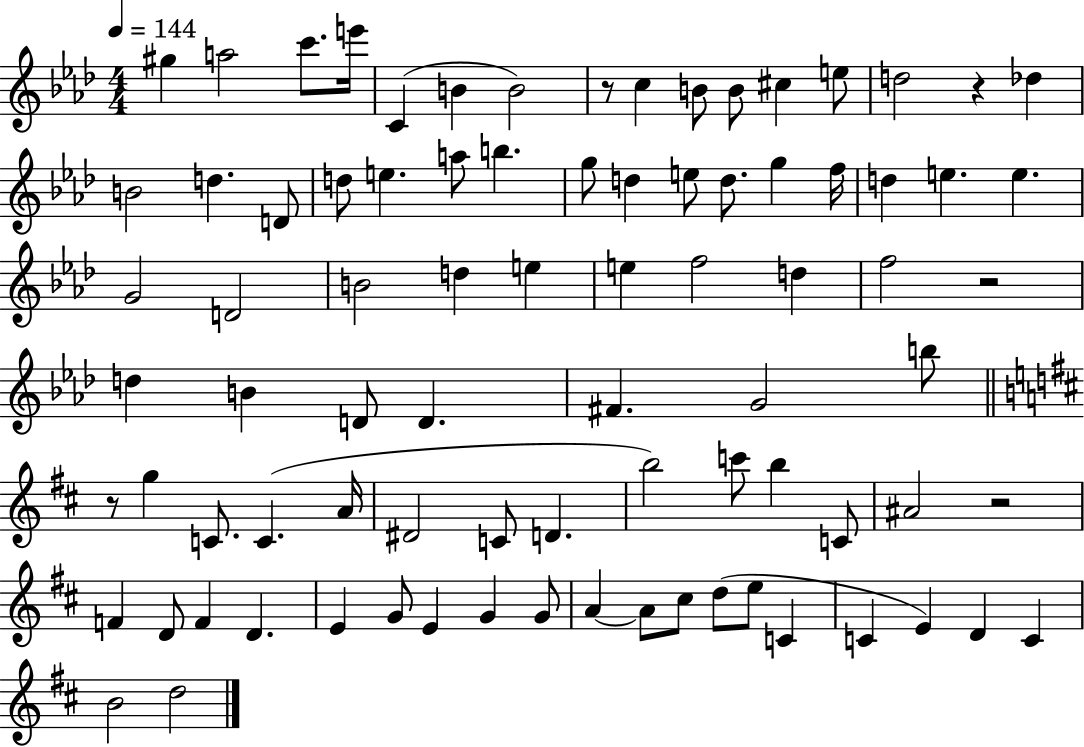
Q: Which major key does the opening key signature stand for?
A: Ab major